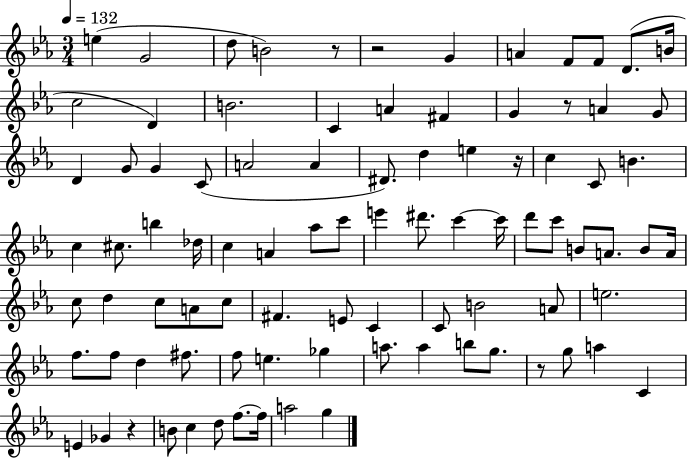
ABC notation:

X:1
T:
M:3/4
L:1/8
Q:1/4=132
K:Eb
(=e2 G4 | d =B4) z | z4 G2 | =A2 F F (D3/2 =B/2 |
c4 D2) | =B6 | C2 =A2 ^F2 | G2 z =A2 G |
D2 G G2 (C | =A4 =A2 | ^D3/2) =d2 =e2 z/2 | c2 C =B3 |
c2 ^c3/2 =b2 _d/2 | c2 =A2 _a c' | =e'2 ^d'3/2 c'2- c'/2 | d' c' =B =A3/2 =B =A/2 |
c d2 c =A c | ^F3 =E C2 | C =B4 =A | =e6 |
f3/2 f d2 ^f3/2 | f =e3 _g2 | =a3/2 =a2 =b g3/2 | z g =a2 C2 |
=E2 _G2 z2 | =B c2 d f3/2- f/2 | =a4 g2 |]